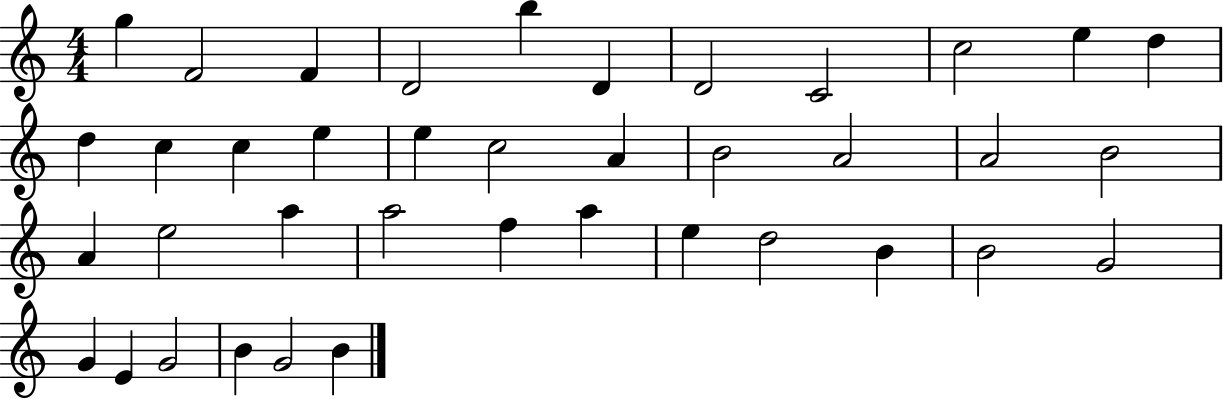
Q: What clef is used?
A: treble